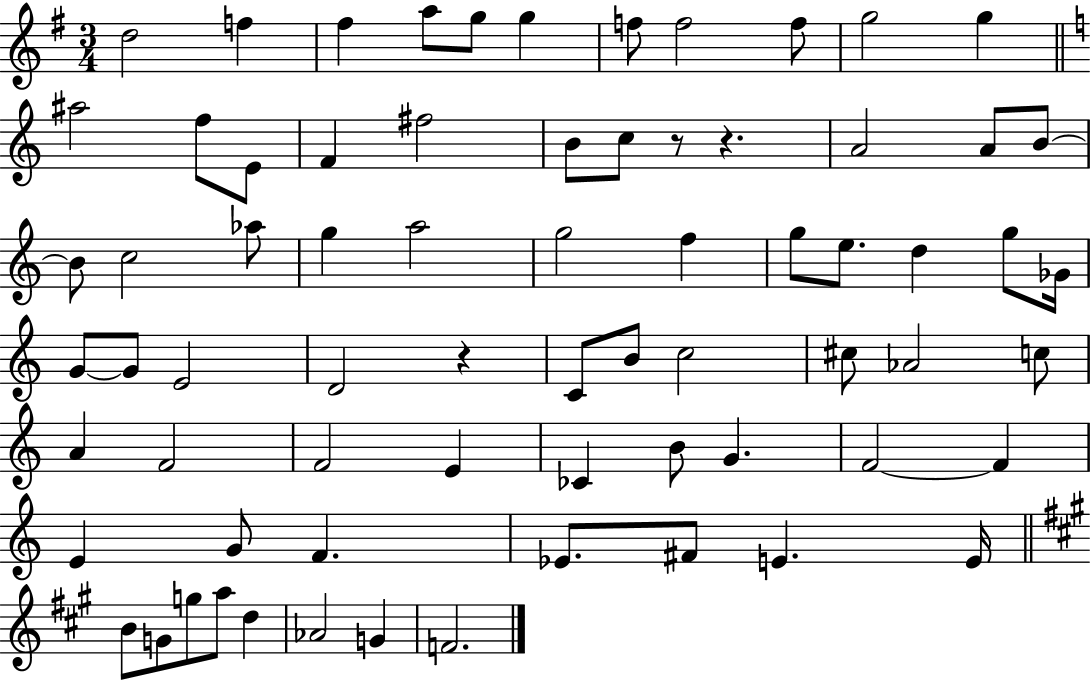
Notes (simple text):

D5/h F5/q F#5/q A5/e G5/e G5/q F5/e F5/h F5/e G5/h G5/q A#5/h F5/e E4/e F4/q F#5/h B4/e C5/e R/e R/q. A4/h A4/e B4/e B4/e C5/h Ab5/e G5/q A5/h G5/h F5/q G5/e E5/e. D5/q G5/e Gb4/s G4/e G4/e E4/h D4/h R/q C4/e B4/e C5/h C#5/e Ab4/h C5/e A4/q F4/h F4/h E4/q Cb4/q B4/e G4/q. F4/h F4/q E4/q G4/e F4/q. Eb4/e. F#4/e E4/q. E4/s B4/e G4/e G5/e A5/e D5/q Ab4/h G4/q F4/h.